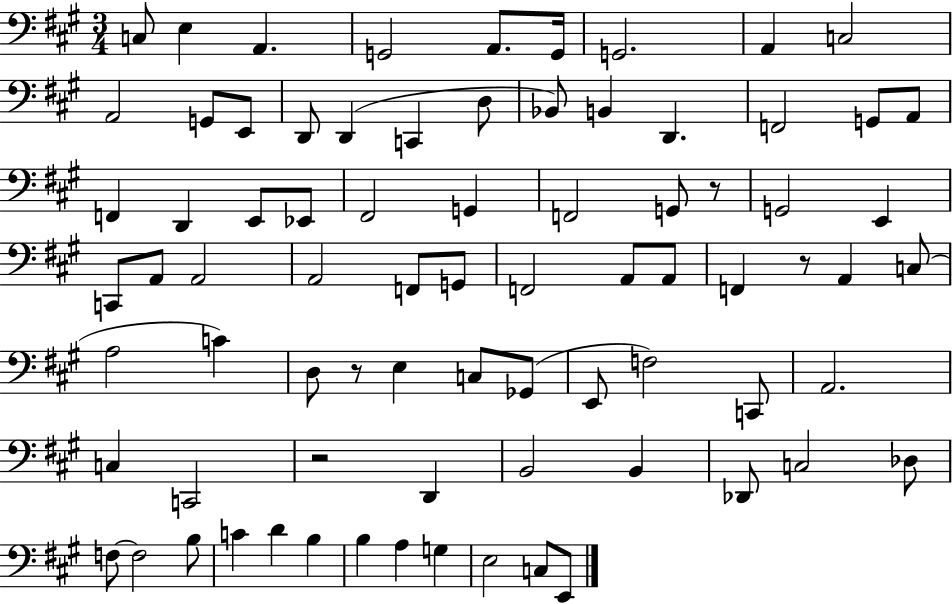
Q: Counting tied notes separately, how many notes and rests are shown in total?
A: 78